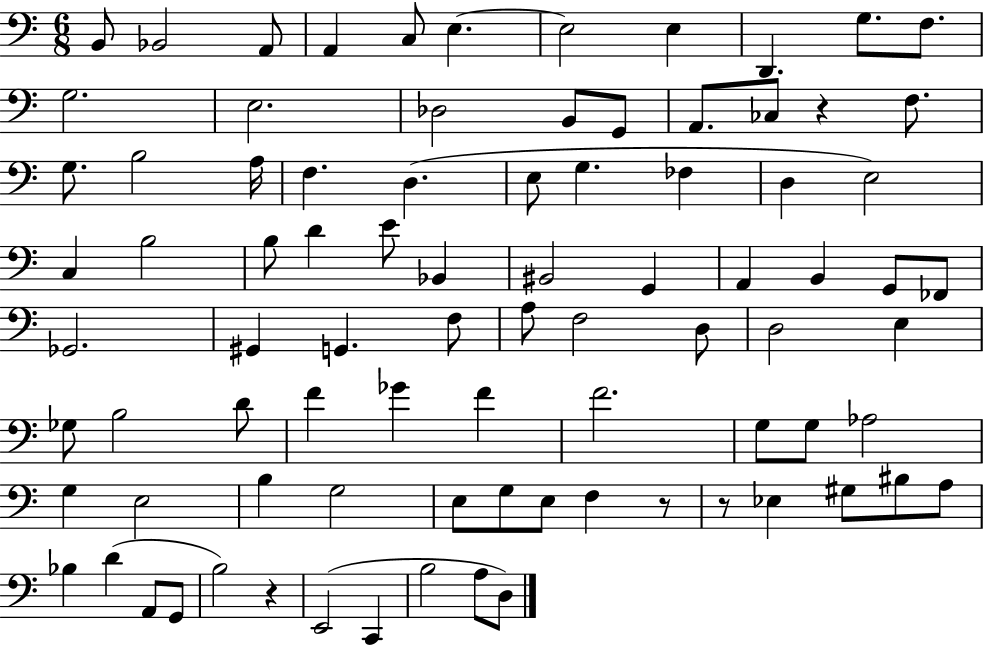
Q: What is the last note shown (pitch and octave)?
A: D3